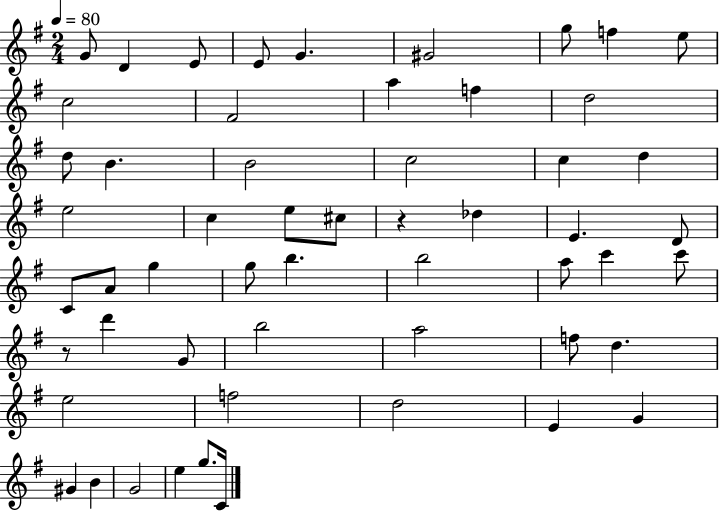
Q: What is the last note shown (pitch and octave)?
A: C4